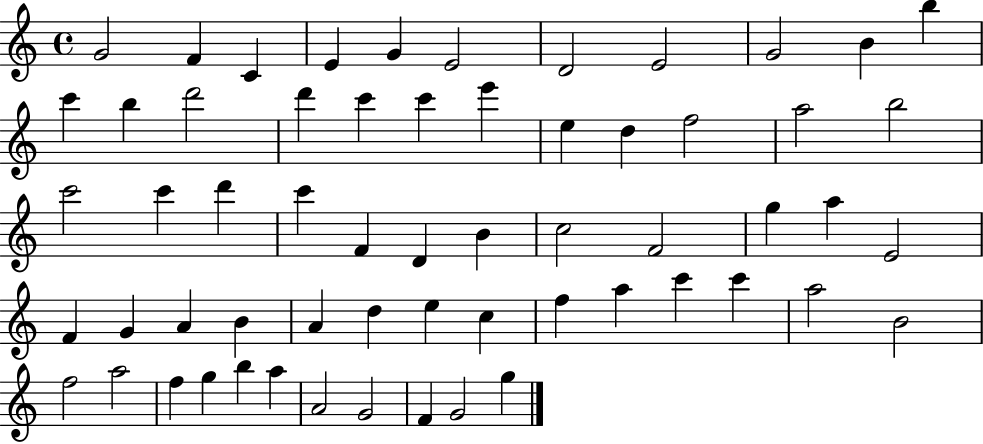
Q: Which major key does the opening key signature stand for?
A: C major